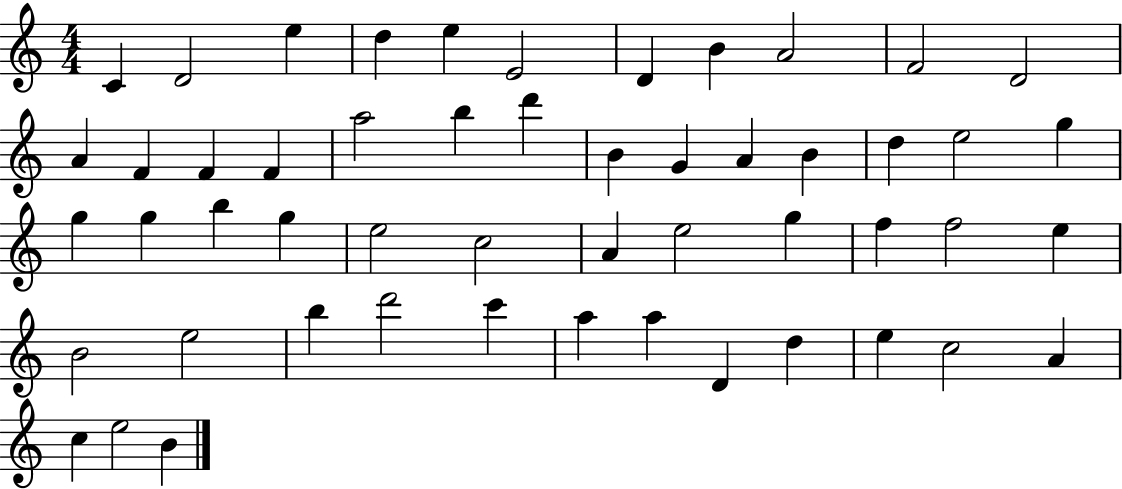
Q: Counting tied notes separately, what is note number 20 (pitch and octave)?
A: G4